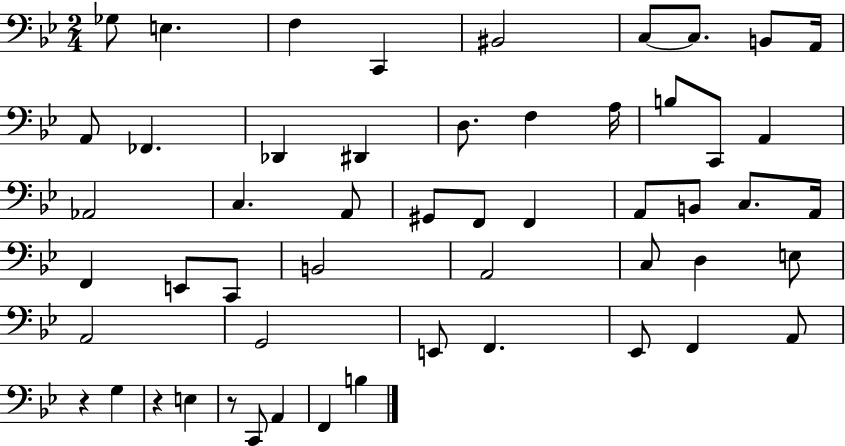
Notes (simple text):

Gb3/e E3/q. F3/q C2/q B#2/h C3/e C3/e. B2/e A2/s A2/e Fb2/q. Db2/q D#2/q D3/e. F3/q A3/s B3/e C2/e A2/q Ab2/h C3/q. A2/e G#2/e F2/e F2/q A2/e B2/e C3/e. A2/s F2/q E2/e C2/e B2/h A2/h C3/e D3/q E3/e A2/h G2/h E2/e F2/q. Eb2/e F2/q A2/e R/q G3/q R/q E3/q R/e C2/e A2/q F2/q B3/q